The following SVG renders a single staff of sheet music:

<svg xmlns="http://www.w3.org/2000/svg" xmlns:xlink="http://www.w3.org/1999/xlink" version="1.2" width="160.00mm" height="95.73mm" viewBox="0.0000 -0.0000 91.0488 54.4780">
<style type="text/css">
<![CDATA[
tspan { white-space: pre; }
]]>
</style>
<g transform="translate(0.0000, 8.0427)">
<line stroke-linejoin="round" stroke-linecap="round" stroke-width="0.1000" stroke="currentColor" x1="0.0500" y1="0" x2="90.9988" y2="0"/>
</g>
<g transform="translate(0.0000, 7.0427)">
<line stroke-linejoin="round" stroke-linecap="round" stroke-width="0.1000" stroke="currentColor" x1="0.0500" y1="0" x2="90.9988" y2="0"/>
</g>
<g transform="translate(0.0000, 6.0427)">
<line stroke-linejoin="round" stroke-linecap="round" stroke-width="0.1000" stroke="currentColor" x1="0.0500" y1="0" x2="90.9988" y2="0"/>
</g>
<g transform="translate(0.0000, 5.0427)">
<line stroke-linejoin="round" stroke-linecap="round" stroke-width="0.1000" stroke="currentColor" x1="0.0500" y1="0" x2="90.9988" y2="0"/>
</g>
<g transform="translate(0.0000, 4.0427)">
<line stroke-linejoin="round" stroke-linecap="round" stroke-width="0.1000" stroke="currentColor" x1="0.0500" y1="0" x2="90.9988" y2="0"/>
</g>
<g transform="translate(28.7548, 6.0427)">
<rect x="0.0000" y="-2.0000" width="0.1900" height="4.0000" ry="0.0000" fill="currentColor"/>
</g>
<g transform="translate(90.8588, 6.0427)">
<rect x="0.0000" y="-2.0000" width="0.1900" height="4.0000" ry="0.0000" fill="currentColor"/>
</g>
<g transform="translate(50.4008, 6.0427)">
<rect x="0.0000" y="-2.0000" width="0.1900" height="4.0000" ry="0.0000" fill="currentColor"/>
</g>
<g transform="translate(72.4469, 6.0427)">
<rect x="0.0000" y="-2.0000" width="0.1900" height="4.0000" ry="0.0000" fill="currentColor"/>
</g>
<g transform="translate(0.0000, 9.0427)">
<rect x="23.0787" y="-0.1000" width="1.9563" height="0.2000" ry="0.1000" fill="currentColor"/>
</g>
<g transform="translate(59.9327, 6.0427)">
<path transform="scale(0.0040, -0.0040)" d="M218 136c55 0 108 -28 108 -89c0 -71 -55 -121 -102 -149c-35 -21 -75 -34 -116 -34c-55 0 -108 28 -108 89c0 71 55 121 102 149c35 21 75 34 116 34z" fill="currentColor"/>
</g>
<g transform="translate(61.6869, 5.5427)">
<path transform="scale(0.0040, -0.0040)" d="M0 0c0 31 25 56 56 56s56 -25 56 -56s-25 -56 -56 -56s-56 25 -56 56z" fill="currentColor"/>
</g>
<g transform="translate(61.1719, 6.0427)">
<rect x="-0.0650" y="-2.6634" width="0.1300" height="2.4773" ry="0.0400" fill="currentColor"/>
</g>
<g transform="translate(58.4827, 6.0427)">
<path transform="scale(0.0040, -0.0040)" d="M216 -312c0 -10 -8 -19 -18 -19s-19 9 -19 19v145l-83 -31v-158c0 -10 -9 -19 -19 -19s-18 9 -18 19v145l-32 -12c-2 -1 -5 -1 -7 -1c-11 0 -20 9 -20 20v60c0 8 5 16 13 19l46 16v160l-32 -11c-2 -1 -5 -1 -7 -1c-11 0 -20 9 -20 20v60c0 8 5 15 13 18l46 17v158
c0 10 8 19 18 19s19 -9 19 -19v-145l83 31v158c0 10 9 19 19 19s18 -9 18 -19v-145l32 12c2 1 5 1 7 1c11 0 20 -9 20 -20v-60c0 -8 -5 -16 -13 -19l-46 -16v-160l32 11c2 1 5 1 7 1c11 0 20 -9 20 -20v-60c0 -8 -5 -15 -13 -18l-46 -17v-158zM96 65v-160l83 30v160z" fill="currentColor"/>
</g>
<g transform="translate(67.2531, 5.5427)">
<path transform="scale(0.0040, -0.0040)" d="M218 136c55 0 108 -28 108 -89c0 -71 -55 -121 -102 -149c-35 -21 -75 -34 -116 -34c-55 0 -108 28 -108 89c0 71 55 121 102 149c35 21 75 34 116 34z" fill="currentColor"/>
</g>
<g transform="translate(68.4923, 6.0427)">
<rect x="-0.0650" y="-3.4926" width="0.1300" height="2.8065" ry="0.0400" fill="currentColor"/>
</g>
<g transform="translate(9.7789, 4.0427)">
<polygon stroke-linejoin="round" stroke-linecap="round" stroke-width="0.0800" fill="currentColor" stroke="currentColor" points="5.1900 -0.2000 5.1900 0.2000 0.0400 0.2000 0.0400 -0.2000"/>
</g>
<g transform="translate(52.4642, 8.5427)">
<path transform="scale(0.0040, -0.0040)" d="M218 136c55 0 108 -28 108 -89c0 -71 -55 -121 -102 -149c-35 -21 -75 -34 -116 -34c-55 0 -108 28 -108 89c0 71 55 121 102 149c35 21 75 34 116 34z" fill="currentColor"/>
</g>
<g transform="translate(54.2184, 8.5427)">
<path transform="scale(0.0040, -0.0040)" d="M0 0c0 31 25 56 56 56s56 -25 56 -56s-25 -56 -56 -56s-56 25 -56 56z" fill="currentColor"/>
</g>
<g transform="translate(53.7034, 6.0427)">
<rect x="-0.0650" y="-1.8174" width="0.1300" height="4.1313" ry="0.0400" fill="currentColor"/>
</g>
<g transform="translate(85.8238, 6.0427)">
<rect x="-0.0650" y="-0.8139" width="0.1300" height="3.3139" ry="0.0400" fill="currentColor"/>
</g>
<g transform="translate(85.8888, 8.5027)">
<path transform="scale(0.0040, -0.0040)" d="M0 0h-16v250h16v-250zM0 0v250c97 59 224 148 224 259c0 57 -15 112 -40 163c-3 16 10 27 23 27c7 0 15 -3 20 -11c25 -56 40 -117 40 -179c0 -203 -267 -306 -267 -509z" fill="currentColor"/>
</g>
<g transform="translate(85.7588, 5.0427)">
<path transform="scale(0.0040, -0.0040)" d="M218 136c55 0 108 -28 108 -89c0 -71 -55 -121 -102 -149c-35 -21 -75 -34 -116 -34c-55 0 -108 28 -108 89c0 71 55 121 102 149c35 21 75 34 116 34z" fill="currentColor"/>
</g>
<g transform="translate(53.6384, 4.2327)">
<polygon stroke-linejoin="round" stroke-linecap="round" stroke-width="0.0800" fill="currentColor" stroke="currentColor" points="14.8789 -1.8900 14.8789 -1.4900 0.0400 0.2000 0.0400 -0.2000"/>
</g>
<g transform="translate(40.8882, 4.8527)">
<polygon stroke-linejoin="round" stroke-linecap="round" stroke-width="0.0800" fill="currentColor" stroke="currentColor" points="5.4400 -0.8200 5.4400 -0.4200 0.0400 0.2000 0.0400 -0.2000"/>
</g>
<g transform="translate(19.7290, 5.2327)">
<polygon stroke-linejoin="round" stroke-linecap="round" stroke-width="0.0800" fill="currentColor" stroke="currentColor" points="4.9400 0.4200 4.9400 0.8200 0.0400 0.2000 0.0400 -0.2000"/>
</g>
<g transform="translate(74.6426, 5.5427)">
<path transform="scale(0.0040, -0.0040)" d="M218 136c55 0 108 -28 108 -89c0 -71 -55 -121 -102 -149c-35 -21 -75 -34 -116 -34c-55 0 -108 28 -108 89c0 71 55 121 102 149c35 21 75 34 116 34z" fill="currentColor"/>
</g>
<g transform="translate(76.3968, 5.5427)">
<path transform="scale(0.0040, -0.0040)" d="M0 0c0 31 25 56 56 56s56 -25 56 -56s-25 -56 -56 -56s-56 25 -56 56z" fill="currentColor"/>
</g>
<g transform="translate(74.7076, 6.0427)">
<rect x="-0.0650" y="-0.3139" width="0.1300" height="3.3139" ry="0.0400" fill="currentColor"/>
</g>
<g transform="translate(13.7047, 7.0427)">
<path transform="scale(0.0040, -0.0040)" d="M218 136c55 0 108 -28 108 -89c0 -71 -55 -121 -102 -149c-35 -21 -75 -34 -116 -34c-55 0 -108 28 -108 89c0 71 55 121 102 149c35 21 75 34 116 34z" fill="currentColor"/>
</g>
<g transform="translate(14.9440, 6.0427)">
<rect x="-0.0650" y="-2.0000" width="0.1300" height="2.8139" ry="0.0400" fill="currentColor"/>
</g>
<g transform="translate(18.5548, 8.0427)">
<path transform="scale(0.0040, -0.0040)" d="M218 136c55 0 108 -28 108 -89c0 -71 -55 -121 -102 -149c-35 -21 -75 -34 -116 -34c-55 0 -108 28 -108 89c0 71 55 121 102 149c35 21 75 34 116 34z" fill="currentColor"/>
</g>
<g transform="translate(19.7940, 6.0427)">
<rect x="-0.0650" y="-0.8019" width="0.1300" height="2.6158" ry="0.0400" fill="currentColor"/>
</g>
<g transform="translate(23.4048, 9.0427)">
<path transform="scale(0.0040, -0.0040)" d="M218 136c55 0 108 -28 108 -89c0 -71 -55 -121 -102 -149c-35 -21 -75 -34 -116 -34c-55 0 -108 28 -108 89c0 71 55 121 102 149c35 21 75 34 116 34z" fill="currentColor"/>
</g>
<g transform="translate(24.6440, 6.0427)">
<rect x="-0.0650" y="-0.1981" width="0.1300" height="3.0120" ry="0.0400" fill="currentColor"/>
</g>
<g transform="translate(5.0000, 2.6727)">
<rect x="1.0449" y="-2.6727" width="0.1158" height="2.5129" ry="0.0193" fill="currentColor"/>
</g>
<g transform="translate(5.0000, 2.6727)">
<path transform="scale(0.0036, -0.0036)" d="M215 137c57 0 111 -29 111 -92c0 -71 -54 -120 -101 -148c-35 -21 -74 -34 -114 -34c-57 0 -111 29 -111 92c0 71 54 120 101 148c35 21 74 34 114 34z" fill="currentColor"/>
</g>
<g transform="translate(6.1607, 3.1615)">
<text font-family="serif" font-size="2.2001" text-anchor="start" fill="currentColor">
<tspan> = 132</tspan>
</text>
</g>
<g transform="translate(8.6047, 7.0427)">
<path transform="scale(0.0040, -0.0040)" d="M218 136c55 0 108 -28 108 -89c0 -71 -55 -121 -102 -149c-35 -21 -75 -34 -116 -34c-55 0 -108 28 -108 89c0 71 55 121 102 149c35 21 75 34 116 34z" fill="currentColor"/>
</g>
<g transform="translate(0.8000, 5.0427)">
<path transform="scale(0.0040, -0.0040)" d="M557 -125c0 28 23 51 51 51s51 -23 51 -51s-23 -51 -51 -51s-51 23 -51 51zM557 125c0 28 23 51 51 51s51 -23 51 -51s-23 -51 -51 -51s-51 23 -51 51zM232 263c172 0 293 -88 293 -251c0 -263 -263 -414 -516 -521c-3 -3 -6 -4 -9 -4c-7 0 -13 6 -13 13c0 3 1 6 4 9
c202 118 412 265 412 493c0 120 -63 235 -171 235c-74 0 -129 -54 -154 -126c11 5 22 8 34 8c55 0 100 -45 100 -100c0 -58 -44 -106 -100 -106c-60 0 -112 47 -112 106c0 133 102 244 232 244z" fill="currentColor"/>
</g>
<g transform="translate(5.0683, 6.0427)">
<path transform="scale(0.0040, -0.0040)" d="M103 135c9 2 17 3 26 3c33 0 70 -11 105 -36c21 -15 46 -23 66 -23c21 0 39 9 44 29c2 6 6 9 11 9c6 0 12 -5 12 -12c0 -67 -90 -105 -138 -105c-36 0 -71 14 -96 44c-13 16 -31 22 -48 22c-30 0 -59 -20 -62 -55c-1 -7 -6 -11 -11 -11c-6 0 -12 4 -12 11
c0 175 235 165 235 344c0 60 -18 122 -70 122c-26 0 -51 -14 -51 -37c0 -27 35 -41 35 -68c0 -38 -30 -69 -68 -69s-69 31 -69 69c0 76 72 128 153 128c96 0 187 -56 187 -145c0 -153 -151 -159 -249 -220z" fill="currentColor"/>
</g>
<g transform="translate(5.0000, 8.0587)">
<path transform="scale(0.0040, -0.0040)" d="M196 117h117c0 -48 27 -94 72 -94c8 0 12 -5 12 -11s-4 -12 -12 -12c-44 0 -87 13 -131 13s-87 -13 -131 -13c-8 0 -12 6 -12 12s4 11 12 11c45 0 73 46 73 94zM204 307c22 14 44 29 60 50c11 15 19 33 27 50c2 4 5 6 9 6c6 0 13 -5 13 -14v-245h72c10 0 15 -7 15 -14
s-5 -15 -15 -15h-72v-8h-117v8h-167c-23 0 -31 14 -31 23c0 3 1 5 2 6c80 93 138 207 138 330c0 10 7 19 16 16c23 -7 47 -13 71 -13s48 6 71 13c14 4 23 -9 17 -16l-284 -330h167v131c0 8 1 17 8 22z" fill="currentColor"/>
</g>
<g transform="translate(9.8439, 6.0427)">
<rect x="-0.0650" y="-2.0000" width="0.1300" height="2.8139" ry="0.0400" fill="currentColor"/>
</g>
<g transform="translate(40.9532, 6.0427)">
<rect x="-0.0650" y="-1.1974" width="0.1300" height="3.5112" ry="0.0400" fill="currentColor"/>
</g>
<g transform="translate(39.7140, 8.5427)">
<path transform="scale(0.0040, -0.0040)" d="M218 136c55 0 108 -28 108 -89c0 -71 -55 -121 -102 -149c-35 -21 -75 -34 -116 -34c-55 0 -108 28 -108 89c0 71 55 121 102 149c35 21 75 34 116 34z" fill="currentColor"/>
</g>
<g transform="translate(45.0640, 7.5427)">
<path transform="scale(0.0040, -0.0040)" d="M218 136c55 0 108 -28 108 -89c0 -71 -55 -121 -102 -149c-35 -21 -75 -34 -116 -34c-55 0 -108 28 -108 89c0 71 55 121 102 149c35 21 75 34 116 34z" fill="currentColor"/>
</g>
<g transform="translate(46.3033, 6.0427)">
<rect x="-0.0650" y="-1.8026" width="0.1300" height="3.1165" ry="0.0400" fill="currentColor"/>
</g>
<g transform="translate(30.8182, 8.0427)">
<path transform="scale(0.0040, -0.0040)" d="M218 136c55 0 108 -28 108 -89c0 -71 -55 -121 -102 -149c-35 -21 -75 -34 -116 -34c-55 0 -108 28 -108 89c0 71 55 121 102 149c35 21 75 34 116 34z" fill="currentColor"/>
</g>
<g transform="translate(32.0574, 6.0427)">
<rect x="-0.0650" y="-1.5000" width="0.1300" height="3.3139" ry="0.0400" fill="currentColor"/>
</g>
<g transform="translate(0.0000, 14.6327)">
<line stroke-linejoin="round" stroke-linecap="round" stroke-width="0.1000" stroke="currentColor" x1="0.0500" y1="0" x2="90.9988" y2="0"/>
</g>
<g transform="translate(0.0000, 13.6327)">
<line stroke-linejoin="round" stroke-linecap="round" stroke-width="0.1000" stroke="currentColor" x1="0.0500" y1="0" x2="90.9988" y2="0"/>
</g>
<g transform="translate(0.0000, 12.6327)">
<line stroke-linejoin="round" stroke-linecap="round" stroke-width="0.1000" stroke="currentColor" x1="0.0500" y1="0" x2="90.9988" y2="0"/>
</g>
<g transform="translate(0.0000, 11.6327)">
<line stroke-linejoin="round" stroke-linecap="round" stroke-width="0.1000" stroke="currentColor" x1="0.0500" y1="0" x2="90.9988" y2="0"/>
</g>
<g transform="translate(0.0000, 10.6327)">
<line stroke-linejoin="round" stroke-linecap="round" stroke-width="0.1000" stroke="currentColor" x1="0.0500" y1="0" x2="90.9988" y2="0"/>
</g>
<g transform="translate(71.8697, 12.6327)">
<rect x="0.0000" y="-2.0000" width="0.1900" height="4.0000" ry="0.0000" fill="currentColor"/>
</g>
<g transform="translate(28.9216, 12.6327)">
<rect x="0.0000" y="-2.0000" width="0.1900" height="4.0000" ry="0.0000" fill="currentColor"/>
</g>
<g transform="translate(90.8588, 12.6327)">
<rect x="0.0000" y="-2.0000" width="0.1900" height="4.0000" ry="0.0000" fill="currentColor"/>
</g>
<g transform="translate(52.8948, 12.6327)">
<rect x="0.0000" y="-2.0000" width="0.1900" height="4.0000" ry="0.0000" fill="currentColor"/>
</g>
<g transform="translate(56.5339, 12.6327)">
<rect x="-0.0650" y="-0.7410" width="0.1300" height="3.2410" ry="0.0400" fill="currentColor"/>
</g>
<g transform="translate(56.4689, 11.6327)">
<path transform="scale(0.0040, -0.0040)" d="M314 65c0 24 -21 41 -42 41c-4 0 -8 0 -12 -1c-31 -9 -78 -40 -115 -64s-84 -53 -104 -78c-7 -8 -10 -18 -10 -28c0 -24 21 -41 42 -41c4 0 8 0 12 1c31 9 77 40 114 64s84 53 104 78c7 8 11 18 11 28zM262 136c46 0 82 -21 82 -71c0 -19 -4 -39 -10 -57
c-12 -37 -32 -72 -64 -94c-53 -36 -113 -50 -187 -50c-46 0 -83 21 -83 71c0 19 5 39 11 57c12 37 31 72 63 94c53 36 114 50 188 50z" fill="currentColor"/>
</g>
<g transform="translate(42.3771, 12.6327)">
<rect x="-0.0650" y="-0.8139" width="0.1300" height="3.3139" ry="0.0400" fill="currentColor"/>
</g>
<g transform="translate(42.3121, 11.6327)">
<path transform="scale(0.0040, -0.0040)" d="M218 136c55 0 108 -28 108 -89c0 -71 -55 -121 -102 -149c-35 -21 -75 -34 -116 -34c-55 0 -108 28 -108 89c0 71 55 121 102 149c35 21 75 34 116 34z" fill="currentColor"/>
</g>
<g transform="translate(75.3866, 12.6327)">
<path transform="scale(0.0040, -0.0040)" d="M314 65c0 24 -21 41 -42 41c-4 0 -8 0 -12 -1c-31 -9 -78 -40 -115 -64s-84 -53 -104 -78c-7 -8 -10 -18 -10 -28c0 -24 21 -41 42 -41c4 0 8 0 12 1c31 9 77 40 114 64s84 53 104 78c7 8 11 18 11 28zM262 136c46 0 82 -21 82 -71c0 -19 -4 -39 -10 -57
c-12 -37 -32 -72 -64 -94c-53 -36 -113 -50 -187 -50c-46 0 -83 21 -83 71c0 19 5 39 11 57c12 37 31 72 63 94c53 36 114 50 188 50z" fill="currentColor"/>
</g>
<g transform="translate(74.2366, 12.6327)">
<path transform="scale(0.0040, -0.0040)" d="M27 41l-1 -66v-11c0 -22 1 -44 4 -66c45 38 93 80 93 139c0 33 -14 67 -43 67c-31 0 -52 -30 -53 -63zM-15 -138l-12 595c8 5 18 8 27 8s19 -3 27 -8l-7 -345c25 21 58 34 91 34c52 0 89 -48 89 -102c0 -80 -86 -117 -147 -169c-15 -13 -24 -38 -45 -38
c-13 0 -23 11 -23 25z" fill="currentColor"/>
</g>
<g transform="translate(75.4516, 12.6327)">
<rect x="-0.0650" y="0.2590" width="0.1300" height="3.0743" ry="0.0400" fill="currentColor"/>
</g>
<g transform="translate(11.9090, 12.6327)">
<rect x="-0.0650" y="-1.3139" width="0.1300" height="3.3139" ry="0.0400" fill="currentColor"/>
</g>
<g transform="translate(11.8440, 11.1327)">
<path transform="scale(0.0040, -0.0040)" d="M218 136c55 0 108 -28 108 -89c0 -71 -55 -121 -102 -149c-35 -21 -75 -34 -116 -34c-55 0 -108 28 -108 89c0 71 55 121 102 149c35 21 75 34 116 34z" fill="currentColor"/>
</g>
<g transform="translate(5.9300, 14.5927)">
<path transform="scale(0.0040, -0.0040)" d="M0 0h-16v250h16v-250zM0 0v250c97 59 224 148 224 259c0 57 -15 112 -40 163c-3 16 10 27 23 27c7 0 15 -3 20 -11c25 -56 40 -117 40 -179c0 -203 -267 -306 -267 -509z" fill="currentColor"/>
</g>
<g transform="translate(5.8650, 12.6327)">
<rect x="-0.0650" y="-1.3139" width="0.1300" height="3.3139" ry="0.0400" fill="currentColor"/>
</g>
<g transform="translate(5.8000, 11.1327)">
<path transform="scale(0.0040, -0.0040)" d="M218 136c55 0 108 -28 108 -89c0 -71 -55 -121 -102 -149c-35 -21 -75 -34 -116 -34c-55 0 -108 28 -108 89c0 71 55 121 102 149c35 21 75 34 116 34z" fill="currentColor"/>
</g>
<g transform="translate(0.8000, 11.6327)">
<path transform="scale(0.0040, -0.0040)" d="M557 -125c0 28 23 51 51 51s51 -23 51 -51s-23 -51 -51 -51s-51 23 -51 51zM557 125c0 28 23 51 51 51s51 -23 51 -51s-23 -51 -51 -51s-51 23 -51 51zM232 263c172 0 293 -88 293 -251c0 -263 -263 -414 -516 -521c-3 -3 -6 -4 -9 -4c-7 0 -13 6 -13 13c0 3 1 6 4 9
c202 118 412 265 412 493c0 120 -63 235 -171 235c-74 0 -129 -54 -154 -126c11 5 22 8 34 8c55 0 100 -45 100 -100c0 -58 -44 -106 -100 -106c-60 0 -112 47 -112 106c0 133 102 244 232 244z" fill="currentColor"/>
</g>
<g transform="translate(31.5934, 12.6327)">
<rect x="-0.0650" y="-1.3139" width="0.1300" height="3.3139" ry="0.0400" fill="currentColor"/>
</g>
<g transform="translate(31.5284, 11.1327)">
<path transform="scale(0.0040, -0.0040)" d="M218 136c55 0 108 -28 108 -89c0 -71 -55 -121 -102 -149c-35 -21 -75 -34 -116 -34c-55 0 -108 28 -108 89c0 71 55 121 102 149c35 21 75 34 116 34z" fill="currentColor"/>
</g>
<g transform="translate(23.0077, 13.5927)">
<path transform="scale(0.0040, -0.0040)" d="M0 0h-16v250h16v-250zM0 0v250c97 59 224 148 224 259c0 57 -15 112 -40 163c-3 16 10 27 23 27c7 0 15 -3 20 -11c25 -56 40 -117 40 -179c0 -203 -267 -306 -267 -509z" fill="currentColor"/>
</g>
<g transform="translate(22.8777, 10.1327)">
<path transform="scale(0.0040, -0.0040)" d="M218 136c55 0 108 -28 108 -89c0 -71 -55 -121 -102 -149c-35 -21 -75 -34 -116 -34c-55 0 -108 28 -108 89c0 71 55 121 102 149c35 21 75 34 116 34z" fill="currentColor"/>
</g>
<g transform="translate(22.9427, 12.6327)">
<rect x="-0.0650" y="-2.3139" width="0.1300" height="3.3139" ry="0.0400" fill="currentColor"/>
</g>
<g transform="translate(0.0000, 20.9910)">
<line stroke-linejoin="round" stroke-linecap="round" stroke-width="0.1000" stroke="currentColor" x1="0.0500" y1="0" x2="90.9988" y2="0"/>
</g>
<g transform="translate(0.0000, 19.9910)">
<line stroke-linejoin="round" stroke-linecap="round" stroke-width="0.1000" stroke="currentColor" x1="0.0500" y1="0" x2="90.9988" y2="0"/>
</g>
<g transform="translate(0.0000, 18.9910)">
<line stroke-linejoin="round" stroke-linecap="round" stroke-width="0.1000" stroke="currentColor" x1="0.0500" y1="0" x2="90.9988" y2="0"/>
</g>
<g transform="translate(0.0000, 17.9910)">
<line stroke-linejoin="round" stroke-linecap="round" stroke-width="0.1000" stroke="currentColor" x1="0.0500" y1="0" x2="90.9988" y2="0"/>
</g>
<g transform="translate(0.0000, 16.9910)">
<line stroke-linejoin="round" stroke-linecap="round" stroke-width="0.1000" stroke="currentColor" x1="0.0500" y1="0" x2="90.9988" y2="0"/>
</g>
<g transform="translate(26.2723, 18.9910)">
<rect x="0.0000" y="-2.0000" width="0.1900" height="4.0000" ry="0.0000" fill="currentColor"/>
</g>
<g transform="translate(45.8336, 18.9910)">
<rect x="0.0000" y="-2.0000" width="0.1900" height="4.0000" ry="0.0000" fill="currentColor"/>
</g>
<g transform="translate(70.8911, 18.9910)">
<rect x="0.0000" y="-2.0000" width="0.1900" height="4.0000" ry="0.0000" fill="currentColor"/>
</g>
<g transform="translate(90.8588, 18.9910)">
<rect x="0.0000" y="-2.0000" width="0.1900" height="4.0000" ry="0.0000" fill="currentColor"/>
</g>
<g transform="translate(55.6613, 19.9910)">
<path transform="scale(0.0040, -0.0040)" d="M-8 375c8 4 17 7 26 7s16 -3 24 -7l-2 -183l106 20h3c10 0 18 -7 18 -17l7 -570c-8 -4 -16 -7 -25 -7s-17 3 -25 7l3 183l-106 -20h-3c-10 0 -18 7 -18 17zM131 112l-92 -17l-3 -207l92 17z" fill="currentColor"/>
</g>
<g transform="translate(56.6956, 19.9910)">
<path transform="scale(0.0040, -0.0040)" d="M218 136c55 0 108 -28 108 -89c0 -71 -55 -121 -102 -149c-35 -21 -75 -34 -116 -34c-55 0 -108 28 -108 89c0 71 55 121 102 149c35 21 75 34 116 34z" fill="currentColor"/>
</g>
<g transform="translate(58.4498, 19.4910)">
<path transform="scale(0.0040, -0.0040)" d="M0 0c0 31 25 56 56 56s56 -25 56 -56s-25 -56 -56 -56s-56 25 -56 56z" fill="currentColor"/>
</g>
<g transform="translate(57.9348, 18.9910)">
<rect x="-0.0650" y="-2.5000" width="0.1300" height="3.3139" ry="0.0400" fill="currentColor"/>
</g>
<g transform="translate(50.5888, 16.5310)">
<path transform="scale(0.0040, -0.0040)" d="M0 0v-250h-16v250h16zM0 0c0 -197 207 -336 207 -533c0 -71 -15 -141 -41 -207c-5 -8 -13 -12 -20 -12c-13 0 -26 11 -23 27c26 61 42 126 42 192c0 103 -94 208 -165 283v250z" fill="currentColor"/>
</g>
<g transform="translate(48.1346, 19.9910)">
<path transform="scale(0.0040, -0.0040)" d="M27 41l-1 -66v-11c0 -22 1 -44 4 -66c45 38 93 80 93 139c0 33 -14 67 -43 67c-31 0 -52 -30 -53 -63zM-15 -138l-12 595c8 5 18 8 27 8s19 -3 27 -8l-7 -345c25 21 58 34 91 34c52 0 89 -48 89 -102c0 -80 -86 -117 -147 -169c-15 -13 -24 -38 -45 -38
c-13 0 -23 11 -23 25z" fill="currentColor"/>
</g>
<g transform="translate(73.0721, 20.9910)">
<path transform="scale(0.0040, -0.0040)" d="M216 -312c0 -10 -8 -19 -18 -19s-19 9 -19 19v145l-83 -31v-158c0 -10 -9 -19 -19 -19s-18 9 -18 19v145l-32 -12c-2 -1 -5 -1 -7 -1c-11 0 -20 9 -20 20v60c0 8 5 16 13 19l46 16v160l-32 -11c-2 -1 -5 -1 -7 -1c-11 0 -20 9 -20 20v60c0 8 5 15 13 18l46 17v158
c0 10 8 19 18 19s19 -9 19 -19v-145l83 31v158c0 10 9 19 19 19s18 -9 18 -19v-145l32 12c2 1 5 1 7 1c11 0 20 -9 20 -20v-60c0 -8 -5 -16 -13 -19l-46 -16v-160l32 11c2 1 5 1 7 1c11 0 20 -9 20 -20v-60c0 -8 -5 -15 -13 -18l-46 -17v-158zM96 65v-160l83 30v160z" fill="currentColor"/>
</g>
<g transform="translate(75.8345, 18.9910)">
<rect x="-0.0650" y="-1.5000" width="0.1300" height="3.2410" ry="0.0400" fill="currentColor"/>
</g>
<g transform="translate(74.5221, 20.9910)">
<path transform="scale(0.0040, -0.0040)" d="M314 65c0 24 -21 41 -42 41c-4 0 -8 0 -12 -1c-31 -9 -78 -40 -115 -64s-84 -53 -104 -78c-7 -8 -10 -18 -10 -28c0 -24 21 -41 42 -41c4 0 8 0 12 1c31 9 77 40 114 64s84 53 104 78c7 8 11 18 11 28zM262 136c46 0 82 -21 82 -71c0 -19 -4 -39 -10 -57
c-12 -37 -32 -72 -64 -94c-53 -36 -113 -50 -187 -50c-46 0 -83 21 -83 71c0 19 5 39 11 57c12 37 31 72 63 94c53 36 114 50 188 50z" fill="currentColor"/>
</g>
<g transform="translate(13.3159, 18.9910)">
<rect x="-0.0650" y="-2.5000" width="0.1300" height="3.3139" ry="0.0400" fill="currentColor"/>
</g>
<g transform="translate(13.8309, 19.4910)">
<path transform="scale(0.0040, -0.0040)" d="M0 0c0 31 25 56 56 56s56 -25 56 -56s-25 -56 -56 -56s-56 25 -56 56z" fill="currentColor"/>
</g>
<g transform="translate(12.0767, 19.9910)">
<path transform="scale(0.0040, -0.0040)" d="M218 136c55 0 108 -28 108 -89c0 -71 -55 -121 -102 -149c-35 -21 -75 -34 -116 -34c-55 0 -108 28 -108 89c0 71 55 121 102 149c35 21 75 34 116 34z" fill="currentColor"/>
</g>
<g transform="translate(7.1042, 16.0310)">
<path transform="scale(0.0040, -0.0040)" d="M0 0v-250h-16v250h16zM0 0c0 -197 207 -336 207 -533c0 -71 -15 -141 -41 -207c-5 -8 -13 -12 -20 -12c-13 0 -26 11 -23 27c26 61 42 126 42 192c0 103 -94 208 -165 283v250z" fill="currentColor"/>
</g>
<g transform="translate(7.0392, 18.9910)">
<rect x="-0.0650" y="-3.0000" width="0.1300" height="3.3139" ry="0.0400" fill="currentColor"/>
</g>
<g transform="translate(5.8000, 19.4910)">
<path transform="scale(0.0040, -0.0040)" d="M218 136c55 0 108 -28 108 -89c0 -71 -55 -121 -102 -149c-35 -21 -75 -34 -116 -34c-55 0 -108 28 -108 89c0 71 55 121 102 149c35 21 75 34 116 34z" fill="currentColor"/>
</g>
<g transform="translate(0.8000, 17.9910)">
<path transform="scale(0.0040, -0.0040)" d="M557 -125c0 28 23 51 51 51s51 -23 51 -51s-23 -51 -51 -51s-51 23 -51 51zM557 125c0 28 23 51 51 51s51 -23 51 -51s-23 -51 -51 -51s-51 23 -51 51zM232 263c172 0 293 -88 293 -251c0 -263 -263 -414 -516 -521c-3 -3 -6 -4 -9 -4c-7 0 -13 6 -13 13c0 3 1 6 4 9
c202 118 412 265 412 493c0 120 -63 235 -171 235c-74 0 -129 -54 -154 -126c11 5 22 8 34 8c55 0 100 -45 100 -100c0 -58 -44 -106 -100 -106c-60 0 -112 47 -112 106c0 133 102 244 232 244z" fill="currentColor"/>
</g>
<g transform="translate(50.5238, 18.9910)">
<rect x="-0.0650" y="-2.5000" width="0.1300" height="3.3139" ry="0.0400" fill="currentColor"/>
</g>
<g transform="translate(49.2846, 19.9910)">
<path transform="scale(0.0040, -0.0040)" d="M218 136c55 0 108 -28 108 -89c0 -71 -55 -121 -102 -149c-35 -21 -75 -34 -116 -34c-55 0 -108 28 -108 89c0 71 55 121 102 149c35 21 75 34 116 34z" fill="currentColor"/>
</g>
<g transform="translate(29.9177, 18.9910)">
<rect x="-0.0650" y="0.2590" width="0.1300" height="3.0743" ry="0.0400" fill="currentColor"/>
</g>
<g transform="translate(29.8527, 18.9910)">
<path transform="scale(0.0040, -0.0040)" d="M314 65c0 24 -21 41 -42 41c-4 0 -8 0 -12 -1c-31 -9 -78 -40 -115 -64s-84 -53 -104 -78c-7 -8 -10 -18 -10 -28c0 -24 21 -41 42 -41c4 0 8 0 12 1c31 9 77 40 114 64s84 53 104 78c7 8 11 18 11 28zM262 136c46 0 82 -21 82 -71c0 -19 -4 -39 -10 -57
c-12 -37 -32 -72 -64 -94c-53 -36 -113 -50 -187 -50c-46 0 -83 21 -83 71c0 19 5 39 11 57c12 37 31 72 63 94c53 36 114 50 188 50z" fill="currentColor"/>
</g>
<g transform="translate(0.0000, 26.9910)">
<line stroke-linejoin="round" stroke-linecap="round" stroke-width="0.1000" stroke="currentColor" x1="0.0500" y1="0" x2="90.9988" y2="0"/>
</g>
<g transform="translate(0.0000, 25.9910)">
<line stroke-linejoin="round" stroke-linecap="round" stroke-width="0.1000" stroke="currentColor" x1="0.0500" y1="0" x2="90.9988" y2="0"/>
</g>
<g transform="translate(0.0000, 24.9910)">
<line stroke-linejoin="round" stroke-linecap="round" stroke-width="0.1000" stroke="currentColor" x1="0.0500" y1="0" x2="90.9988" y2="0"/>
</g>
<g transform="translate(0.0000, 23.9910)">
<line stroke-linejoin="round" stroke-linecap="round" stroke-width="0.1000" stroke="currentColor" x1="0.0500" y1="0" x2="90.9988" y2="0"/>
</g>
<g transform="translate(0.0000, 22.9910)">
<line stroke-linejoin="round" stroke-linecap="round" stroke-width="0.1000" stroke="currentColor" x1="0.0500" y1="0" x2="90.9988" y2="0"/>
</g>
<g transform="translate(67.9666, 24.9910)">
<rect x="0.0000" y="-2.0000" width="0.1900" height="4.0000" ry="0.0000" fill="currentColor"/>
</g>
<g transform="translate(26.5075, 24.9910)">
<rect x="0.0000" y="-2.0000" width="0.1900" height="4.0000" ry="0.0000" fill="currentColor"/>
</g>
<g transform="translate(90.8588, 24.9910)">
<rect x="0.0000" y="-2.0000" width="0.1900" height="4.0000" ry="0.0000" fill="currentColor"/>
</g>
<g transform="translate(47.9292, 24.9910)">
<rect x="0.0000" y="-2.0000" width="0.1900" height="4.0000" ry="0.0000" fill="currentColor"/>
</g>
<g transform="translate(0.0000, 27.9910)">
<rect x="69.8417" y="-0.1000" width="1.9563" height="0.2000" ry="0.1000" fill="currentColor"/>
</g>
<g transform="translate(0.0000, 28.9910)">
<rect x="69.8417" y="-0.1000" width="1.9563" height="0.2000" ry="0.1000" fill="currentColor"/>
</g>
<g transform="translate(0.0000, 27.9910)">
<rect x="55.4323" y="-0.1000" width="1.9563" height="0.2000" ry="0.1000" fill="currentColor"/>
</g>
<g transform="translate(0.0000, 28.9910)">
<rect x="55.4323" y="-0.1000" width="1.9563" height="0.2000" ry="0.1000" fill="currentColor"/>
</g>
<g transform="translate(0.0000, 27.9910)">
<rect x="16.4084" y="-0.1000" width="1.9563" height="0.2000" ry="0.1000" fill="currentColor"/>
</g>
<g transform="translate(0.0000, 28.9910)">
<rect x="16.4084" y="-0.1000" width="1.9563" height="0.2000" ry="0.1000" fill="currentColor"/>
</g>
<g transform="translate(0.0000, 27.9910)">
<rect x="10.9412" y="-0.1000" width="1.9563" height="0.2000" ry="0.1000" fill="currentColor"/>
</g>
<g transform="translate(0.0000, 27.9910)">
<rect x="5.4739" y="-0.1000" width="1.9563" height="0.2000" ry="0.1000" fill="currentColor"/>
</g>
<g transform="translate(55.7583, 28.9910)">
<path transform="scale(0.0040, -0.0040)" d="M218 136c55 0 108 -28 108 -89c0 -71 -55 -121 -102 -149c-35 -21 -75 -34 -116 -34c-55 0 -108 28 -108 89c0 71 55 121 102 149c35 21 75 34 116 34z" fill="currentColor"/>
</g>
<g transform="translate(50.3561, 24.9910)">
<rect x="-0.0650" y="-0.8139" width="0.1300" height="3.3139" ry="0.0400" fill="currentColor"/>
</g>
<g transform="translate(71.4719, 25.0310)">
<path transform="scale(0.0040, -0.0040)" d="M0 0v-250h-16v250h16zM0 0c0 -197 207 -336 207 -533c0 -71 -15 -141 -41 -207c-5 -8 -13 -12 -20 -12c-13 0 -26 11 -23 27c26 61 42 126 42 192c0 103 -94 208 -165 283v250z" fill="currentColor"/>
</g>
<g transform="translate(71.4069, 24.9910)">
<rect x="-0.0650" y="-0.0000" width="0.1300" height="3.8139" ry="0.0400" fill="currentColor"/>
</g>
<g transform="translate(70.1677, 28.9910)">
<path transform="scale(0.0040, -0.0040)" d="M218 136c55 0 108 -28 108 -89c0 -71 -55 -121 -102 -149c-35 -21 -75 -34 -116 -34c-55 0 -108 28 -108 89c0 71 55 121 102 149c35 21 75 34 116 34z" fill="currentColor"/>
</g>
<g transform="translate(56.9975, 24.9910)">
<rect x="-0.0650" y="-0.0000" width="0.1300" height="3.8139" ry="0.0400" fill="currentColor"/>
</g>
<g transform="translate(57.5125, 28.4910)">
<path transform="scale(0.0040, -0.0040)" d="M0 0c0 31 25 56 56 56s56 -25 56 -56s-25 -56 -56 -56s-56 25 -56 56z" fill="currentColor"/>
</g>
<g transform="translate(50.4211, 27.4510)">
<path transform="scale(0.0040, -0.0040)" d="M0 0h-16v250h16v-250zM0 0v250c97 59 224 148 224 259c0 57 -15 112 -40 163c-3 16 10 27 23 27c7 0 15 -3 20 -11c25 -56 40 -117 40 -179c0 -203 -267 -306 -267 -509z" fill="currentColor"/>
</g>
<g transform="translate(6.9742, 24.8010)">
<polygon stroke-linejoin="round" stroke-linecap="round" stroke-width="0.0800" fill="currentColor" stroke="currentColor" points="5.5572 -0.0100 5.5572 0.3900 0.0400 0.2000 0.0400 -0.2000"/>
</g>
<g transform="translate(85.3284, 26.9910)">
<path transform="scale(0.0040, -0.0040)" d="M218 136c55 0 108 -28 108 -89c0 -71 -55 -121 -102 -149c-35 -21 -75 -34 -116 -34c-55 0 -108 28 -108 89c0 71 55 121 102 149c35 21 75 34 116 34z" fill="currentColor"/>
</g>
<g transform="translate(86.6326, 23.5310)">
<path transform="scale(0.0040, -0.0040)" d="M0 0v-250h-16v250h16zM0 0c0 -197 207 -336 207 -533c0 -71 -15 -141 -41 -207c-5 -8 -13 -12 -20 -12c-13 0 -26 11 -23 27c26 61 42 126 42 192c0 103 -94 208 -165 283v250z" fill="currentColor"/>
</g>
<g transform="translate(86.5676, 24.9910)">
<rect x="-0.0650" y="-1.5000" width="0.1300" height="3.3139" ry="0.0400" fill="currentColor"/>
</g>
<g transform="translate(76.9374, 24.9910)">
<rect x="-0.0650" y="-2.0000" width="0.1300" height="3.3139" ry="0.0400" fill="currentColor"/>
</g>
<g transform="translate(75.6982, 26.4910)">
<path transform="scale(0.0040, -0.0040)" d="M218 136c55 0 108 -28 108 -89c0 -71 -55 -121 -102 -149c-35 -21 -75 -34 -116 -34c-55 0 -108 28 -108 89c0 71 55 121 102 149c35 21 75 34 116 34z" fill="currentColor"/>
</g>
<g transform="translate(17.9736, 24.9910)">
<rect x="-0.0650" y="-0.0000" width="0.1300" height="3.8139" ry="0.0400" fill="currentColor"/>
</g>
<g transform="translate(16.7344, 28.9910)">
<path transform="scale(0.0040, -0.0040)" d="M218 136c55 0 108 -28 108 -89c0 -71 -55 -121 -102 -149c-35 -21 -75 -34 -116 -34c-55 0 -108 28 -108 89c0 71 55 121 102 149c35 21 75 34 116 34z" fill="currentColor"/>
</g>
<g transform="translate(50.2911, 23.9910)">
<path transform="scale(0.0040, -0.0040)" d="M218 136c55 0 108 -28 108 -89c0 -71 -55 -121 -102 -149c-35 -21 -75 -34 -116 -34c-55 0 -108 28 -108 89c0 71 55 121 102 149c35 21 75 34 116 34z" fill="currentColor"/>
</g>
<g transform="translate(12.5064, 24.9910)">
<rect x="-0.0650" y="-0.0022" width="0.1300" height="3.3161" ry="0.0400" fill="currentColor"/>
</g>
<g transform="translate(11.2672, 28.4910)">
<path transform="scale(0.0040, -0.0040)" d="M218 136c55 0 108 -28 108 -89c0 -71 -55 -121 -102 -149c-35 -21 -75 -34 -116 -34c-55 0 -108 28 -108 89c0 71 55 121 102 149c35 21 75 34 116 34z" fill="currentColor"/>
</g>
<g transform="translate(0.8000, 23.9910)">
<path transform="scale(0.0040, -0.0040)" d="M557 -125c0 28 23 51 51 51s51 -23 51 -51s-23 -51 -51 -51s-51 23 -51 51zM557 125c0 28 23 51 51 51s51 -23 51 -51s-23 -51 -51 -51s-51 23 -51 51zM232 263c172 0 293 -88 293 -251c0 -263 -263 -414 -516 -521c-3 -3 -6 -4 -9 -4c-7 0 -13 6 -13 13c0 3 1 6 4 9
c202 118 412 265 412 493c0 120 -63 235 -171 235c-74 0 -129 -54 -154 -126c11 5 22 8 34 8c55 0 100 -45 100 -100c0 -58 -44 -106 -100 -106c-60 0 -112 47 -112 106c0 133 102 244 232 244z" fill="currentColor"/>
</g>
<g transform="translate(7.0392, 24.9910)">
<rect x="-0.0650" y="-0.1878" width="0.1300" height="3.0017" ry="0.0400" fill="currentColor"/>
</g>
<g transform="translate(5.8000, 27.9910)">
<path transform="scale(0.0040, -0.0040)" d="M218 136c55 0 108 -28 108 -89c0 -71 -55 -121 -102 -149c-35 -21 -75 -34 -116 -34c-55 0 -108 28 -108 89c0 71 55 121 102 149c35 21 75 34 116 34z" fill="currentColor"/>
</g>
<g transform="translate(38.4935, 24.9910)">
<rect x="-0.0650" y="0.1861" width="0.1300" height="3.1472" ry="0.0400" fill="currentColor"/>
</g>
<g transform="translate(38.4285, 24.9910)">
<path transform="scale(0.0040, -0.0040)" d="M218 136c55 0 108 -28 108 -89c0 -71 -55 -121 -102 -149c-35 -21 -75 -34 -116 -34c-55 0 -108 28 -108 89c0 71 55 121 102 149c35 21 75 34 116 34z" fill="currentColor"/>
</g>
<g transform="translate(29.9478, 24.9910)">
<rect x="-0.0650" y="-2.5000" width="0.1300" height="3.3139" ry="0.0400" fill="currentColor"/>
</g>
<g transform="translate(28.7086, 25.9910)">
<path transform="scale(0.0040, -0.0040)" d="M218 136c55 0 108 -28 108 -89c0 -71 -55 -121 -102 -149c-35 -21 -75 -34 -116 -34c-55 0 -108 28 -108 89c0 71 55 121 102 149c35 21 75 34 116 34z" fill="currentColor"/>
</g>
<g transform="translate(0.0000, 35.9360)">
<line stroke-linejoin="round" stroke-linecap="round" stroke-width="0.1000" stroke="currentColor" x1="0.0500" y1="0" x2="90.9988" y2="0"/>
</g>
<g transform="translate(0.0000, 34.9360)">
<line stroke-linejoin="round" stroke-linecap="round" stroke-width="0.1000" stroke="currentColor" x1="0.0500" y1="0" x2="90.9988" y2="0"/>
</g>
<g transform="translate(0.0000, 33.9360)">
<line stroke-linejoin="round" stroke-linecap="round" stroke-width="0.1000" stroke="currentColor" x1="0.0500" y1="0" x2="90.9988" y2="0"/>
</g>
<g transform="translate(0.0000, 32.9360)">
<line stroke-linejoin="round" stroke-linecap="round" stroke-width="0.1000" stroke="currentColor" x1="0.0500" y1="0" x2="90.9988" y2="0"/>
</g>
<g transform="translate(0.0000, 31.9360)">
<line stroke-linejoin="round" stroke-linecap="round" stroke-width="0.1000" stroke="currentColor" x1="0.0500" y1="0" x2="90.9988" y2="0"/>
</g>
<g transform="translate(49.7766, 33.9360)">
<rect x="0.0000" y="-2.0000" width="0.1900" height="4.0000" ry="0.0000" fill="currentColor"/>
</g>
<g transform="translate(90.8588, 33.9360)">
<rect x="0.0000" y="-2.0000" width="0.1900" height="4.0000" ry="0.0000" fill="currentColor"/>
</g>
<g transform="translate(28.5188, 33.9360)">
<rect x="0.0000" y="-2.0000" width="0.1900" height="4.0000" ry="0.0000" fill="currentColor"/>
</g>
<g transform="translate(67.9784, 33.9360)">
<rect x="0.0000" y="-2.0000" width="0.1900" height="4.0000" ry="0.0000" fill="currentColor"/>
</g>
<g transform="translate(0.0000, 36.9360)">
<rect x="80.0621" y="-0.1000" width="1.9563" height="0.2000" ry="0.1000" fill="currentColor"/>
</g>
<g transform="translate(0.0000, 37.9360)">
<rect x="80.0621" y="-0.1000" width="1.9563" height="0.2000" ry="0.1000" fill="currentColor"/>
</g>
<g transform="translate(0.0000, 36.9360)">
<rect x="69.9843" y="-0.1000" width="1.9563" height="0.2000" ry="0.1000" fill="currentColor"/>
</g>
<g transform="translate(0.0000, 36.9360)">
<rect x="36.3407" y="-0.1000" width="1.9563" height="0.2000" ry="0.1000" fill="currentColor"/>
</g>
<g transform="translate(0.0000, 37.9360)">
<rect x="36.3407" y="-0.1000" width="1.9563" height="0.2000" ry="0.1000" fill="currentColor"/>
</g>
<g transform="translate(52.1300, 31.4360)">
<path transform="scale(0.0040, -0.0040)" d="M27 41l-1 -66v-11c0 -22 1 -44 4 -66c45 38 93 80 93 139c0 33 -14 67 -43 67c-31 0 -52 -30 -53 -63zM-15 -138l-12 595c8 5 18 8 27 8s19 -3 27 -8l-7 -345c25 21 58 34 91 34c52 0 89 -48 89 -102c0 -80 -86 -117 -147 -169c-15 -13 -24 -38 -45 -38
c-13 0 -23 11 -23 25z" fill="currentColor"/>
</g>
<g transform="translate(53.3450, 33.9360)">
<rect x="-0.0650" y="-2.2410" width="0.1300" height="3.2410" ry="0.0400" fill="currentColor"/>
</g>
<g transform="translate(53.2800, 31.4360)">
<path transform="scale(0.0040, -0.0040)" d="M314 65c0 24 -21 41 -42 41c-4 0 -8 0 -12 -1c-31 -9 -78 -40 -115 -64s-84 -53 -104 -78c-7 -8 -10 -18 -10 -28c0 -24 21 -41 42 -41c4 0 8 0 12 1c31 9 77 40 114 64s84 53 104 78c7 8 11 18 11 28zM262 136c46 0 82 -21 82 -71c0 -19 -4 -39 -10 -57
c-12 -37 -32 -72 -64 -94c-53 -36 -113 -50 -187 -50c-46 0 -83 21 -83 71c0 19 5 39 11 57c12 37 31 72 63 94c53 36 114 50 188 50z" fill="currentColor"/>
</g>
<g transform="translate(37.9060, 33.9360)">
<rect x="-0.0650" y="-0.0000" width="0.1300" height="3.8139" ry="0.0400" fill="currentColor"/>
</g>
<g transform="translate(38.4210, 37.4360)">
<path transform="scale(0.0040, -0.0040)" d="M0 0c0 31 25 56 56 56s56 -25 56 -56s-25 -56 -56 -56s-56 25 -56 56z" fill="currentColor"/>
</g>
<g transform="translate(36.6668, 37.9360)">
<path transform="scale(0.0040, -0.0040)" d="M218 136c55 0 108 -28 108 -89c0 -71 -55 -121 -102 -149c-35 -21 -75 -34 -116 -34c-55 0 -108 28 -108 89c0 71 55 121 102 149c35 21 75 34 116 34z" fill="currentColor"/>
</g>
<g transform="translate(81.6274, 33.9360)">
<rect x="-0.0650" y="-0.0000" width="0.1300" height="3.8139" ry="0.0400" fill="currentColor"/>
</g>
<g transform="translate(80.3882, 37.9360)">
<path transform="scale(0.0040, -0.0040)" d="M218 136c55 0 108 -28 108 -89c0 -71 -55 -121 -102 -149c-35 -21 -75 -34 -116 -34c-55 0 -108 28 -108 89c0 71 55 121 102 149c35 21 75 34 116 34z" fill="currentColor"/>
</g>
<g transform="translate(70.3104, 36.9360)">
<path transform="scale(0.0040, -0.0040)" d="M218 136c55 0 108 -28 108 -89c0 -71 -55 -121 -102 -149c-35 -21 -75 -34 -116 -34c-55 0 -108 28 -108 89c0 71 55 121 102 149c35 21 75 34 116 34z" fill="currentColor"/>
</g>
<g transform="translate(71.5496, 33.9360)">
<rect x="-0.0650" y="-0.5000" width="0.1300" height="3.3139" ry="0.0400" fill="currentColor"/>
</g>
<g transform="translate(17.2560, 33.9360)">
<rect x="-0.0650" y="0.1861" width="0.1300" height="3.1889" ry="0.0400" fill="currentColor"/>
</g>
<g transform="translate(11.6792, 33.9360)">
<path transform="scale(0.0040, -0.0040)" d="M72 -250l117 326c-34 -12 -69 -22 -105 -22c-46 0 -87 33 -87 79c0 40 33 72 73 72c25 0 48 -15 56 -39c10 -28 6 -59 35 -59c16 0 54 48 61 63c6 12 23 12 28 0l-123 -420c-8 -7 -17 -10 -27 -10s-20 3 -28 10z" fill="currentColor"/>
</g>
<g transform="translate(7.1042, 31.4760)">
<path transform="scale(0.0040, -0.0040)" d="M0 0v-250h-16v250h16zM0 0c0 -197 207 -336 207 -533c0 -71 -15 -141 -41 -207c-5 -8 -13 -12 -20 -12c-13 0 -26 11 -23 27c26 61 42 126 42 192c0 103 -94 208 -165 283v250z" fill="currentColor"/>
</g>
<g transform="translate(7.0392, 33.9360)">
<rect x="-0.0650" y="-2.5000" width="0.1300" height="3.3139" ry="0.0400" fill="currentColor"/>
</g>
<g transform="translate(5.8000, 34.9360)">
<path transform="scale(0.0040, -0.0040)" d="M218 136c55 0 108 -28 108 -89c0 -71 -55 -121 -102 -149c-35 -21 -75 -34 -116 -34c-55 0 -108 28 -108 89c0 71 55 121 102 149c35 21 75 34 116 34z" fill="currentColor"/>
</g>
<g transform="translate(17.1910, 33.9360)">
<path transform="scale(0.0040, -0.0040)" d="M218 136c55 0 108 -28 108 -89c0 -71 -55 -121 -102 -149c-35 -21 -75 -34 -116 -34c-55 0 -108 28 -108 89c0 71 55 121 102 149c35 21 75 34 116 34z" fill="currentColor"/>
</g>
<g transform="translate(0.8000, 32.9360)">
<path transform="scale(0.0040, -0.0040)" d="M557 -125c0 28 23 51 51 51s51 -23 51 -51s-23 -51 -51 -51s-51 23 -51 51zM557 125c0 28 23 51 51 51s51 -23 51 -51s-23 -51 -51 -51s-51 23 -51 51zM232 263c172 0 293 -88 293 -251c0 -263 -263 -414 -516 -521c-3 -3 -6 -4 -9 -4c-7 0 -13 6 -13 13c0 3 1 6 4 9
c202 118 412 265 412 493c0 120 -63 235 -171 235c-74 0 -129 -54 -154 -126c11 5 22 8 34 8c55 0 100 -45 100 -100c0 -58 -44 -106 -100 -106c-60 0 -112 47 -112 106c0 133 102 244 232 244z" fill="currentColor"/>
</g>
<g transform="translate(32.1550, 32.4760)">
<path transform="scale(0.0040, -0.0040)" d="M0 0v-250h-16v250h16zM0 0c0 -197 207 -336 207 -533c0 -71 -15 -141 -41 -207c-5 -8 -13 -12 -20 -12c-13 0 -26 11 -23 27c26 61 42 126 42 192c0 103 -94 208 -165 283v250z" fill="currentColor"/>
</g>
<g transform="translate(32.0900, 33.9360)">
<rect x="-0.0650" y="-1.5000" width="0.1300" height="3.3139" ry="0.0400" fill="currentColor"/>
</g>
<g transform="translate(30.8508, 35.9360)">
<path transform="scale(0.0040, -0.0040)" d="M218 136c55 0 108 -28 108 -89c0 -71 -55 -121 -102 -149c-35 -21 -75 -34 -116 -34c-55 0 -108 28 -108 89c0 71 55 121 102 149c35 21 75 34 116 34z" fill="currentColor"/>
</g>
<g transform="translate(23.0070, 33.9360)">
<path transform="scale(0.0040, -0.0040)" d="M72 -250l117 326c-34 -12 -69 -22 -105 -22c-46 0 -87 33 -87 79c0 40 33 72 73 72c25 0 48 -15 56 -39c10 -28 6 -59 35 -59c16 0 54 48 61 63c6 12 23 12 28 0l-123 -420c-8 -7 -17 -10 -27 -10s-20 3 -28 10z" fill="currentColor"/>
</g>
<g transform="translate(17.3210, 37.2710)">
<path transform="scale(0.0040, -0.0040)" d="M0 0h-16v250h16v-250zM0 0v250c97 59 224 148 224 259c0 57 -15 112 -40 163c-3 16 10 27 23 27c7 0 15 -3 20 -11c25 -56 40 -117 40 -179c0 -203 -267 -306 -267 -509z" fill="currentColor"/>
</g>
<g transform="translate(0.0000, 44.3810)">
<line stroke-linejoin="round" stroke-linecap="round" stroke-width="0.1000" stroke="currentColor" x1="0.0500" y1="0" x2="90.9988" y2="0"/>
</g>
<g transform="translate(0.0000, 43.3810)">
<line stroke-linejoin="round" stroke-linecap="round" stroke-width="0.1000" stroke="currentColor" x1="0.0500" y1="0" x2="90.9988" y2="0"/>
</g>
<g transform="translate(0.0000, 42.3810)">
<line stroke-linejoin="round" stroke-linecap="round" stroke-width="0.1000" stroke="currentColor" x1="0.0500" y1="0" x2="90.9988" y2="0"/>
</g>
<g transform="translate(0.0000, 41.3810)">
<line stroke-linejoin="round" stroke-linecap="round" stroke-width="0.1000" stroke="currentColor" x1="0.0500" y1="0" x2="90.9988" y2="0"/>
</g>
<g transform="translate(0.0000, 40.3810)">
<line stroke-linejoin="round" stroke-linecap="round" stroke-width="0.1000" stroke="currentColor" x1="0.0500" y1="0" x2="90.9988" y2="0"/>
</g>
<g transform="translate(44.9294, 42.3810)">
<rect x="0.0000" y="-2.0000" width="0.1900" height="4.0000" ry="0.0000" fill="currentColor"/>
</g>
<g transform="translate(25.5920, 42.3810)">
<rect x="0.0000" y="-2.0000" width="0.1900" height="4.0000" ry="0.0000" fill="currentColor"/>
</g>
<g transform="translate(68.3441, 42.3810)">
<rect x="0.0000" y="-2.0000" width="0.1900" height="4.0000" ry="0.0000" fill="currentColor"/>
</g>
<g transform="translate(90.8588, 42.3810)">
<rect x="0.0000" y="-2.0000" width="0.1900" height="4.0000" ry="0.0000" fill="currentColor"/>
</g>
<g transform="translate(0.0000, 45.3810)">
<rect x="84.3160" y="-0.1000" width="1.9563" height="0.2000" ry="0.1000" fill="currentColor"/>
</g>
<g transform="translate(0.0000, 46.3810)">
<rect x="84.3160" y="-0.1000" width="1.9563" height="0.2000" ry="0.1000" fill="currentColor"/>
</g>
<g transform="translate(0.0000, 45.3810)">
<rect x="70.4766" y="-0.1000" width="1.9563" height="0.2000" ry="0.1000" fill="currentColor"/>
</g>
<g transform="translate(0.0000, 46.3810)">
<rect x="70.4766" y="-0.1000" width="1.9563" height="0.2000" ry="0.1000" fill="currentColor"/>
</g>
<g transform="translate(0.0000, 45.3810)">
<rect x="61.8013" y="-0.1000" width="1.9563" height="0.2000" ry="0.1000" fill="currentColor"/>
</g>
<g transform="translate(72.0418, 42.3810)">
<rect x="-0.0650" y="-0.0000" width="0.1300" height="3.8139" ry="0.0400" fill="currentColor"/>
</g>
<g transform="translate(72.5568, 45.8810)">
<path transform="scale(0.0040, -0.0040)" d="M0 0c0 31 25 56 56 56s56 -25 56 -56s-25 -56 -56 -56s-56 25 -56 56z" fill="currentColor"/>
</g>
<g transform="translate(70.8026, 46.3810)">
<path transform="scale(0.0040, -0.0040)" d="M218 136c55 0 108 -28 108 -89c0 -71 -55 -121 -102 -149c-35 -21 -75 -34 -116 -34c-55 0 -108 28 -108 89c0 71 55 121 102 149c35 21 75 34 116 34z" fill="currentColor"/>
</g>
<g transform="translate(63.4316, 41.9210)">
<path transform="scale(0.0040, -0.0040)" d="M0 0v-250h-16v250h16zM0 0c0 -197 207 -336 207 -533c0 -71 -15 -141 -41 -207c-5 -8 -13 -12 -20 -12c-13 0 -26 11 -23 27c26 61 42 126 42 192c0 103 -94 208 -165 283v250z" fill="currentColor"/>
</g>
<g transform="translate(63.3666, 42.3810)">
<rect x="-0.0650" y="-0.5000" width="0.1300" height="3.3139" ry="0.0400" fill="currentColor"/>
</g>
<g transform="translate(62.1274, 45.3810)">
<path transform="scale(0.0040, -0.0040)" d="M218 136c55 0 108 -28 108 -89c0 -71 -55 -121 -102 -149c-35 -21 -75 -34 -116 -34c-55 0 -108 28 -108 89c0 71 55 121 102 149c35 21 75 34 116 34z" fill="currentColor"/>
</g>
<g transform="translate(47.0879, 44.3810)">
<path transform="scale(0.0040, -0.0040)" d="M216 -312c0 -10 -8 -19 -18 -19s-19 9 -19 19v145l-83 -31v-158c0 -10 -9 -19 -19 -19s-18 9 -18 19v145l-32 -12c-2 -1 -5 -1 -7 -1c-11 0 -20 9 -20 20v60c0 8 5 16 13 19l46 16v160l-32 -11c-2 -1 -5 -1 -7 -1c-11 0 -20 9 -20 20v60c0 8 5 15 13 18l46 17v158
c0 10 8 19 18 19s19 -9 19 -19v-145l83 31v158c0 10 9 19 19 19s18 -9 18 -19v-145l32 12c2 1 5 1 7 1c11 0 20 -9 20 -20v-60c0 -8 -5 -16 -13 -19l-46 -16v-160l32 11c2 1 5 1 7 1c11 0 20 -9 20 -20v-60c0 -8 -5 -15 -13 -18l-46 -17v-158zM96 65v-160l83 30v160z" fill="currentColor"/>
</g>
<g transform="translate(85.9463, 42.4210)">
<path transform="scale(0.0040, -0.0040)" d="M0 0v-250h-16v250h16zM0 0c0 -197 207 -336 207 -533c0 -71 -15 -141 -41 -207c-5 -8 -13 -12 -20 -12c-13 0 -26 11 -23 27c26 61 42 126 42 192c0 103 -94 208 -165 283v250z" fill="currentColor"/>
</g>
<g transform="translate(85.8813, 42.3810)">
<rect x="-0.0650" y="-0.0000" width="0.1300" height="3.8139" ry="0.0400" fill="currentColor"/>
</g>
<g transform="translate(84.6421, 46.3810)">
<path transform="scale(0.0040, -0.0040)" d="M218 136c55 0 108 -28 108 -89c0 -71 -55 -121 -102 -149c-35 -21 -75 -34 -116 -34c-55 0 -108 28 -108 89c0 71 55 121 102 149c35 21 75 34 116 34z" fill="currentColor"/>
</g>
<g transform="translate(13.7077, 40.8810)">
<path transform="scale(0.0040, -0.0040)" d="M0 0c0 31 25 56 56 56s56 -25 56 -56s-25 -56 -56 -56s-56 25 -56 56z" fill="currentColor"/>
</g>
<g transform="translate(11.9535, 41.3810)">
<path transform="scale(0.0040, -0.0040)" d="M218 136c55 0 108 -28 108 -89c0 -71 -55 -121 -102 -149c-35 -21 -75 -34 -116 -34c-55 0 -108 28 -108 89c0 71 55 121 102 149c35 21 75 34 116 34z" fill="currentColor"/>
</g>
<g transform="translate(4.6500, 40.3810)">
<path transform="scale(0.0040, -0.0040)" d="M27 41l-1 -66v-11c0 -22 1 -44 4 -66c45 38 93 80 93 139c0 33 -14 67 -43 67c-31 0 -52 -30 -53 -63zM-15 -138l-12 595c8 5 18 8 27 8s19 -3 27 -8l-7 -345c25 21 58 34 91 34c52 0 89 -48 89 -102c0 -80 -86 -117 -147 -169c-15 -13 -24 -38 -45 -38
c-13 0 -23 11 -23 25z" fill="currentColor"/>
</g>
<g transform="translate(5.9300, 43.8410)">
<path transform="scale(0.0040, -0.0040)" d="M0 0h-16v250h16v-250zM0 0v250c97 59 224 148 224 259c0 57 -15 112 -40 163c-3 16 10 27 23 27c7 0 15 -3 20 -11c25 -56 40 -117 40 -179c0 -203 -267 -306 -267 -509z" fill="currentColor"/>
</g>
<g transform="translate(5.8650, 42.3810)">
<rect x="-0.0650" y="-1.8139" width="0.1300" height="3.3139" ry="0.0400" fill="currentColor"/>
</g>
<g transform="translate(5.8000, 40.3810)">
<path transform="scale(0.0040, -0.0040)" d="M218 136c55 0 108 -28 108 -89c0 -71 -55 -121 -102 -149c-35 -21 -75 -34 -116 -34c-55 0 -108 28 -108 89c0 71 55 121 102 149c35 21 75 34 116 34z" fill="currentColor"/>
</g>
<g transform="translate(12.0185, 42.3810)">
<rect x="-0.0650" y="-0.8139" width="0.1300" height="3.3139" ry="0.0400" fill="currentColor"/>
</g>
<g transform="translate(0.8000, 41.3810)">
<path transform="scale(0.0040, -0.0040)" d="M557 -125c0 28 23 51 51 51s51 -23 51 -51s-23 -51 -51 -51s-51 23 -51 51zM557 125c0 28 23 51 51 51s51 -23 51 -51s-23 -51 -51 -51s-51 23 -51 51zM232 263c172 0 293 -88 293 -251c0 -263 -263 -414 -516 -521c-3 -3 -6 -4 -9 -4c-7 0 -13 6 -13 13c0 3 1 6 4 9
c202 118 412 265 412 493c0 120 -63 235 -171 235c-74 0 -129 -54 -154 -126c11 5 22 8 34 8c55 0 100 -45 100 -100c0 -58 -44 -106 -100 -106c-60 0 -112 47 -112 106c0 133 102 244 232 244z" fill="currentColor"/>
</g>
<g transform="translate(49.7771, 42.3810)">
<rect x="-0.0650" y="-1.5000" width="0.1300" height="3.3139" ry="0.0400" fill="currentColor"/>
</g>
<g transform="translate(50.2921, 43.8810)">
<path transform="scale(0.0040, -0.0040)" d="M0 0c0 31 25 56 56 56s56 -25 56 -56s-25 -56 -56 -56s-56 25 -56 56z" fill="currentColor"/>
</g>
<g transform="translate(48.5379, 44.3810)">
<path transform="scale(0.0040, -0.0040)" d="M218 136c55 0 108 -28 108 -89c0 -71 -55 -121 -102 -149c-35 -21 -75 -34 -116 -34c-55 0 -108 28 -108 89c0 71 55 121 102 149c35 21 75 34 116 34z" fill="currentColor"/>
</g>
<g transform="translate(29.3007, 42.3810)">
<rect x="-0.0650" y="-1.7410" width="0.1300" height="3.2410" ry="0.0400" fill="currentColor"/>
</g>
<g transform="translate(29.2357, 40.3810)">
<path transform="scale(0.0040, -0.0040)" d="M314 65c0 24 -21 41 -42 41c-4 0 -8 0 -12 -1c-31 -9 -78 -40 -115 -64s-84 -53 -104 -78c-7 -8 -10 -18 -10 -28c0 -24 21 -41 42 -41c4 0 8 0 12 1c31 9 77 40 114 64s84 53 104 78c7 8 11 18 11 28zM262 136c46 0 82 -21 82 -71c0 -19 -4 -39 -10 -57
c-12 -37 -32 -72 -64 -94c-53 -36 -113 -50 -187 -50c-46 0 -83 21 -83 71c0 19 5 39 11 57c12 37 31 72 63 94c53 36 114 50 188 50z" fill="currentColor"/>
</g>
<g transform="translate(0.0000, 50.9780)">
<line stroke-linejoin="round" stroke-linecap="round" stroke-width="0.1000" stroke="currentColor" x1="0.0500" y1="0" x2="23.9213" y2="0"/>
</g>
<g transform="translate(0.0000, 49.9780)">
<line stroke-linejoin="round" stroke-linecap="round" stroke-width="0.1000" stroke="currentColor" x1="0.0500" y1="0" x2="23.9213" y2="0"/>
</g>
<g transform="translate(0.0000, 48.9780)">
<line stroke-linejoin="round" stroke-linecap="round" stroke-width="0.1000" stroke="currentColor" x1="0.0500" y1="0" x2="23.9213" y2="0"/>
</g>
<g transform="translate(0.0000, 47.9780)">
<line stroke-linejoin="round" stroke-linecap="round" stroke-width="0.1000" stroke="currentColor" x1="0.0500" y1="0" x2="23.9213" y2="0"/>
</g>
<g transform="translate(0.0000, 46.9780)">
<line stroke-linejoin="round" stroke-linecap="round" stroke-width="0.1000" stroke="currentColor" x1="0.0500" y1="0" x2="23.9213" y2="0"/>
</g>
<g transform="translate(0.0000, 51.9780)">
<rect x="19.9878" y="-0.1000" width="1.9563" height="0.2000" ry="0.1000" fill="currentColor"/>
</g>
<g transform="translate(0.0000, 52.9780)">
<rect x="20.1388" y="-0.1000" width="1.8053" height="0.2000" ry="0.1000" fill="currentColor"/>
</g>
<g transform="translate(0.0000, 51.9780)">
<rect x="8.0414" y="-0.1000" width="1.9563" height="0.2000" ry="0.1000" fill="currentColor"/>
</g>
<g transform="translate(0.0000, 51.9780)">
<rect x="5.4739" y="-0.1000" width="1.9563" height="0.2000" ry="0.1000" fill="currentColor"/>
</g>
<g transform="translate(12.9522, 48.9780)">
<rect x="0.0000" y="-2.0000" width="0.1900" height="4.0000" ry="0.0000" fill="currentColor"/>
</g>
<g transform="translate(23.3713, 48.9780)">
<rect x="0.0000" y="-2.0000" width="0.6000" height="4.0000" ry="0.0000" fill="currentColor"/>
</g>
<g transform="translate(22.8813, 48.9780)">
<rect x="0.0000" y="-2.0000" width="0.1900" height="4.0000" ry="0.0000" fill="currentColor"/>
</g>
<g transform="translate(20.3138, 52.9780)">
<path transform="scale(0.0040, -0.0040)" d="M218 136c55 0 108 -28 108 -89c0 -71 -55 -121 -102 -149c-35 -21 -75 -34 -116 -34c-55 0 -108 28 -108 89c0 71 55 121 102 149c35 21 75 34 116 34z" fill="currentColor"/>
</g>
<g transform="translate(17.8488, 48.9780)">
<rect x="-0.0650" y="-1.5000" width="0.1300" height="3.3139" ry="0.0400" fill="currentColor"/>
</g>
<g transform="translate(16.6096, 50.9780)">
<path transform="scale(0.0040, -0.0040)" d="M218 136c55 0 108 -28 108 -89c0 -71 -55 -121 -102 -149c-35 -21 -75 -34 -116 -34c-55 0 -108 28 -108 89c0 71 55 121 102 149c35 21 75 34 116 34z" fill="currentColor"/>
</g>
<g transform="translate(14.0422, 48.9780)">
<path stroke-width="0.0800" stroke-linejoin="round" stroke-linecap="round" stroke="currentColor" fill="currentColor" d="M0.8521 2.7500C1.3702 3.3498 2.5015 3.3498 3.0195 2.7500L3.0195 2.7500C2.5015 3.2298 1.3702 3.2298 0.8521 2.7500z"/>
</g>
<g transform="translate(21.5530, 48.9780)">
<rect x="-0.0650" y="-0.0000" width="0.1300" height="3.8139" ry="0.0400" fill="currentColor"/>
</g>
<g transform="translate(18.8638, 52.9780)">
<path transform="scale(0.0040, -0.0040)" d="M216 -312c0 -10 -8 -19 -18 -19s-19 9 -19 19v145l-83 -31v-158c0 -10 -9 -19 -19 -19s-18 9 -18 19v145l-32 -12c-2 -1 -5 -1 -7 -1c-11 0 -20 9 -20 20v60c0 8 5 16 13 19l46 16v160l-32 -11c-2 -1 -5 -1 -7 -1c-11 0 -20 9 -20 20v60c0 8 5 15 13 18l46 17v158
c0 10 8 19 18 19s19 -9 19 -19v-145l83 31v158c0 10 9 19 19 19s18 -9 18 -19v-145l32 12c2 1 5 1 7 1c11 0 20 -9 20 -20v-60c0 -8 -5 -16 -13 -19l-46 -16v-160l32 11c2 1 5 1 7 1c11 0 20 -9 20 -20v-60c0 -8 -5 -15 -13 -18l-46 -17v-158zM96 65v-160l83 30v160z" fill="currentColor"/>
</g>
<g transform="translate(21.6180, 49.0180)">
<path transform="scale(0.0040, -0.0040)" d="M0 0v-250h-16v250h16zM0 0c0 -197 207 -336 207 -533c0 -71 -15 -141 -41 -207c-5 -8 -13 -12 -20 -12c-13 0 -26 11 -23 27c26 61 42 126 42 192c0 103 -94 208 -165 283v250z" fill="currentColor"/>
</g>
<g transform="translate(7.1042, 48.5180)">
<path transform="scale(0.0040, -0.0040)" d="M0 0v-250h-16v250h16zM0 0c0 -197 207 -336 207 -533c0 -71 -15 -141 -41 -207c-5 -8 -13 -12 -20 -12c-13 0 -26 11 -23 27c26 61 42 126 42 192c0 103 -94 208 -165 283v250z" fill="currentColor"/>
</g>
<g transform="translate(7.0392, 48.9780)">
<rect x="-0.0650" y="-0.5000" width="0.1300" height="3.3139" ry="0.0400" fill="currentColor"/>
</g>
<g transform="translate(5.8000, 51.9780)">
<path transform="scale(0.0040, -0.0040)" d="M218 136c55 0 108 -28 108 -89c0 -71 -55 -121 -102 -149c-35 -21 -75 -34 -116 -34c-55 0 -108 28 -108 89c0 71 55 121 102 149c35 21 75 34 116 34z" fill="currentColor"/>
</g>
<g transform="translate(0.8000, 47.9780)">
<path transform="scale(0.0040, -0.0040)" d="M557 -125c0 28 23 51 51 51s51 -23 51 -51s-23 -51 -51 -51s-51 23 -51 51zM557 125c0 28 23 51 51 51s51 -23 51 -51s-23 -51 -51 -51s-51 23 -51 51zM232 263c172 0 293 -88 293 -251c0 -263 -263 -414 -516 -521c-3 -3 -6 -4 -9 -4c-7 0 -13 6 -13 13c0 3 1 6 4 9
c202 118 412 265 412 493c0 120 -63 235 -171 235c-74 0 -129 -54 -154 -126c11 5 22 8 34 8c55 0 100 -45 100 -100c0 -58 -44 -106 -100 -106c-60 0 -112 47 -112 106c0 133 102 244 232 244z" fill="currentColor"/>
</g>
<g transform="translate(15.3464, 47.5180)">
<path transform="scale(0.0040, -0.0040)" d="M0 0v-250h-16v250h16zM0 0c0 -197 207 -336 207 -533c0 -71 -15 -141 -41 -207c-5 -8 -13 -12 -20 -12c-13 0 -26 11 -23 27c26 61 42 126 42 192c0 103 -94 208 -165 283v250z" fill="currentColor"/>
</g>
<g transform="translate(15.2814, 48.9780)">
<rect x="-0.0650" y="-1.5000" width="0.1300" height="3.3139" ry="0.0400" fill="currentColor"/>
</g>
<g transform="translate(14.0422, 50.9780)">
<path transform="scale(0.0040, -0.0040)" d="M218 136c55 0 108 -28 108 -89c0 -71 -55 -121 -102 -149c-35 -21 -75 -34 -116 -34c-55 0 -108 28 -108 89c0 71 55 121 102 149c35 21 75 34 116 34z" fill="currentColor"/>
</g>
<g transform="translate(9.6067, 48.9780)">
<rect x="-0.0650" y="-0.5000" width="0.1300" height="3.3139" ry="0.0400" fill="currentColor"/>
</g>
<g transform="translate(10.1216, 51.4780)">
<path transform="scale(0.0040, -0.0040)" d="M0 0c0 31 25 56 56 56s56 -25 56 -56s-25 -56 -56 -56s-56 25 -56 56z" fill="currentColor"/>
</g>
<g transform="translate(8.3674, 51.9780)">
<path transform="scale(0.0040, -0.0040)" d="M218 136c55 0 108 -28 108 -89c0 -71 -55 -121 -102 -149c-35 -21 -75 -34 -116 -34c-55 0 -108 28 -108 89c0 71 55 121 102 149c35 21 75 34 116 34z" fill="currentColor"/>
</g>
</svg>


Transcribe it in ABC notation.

X:1
T:
M:2/4
L:1/8
Q:1/4=132
K:C clef=bass
B,, B,, G,, E,, | G,,2 F,, A,, | F,,3/2 ^D,3/2 E, | E,3 F, |
G, G,2 B, | G,2 F,2 | F,4 | _D,4 |
C, B,,3 | D,4 | _B,, =B,,3 | ^G,,4 |
E,, D,, C,,2 | B,,2 D,2 | F, C,,3 | C,, A,,2 G,, |
B,, z D, z | G,, C,,3 | _B,4 | E,,2 C,,2 |
_A, F,3 | A,4 | ^G,,3 E,, | C,,3 C,, |
E,, E,,3 | G,,- G,,2 ^C,, |]